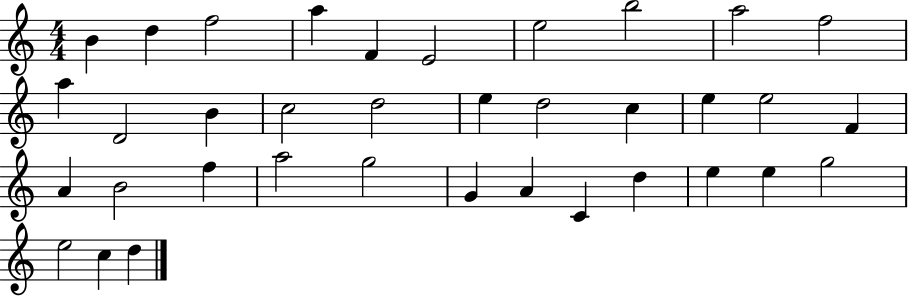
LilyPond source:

{
  \clef treble
  \numericTimeSignature
  \time 4/4
  \key c \major
  b'4 d''4 f''2 | a''4 f'4 e'2 | e''2 b''2 | a''2 f''2 | \break a''4 d'2 b'4 | c''2 d''2 | e''4 d''2 c''4 | e''4 e''2 f'4 | \break a'4 b'2 f''4 | a''2 g''2 | g'4 a'4 c'4 d''4 | e''4 e''4 g''2 | \break e''2 c''4 d''4 | \bar "|."
}